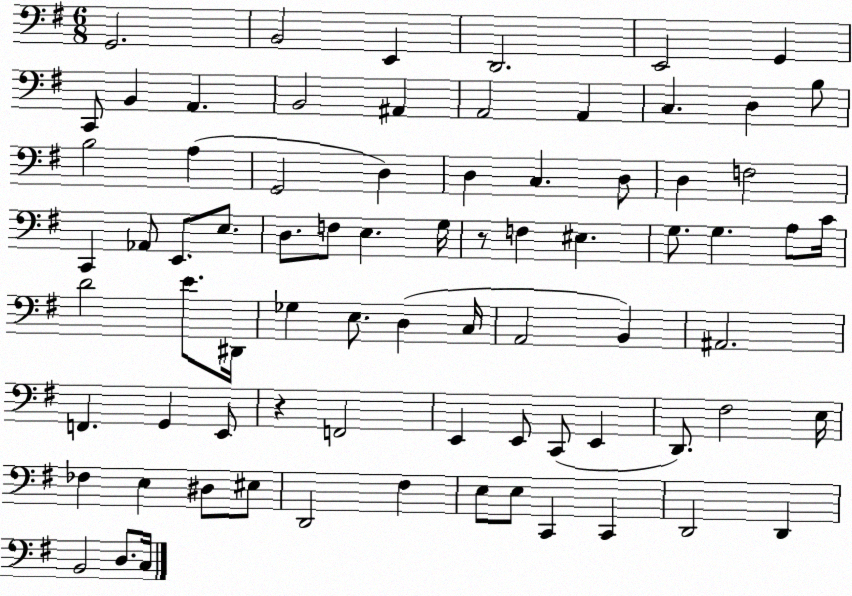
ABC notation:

X:1
T:
M:6/8
L:1/8
K:G clef=bass
G,,6 | B,,4 E,,2 | D,,6 | E,,4 G,,2 |
C,, B,,2 A,,3 | B,,4 ^A,,2 | A,,4 A,,2 | C,3 D,2 B, |
B,4 (A,2 | G,,4 D,2) | D,2 C,3 D, | D,2 =F,4 |
C,,2 _A,, E,,3/2 E,3/2 | D,3/2 =F, E,3 G,/2 | z =F,2 ^E,3 | G,3/2 G,3 A, C/2 |
D4 E3/2 ^D,,/2 | _G,2 E,3/2 (D,2 C,/2 | A,,4 B,,2) | ^A,,6 |
=F,,3 G,,2 E,, | z2 =F,,4 | E,,2 E,, (C,, E,,2 | D,,3/2) F,4 E,/2 |
_F,2 E,2 ^D, ^E, | D,,4 F,2 | E, E, C,,2 C,,2 | D,,4 D,,2 |
B,,4 D,3/2 C,/2 |]